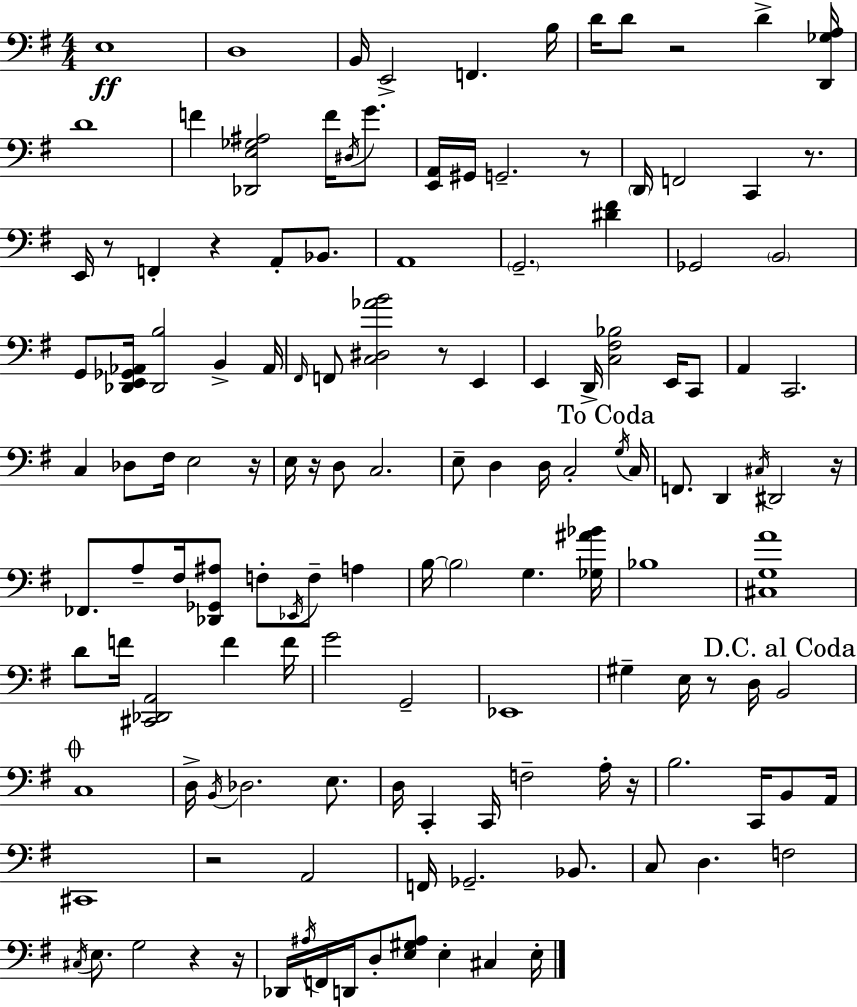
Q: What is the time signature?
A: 4/4